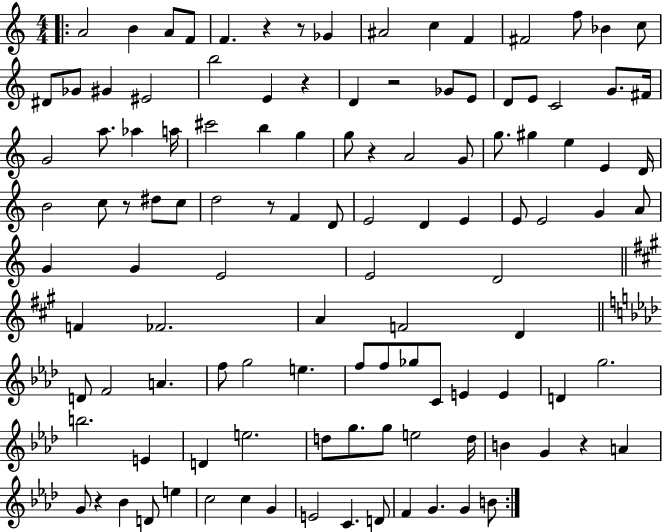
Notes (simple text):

A4/h B4/q A4/e F4/e F4/q. R/q R/e Gb4/q A#4/h C5/q F4/q F#4/h F5/e Bb4/q C5/e D#4/e Gb4/e G#4/q E#4/h B5/h E4/q R/q D4/q R/h Gb4/e E4/e D4/e E4/e C4/h G4/e. F#4/s G4/h A5/e. Ab5/q A5/s C#6/h B5/q G5/q G5/e R/q A4/h G4/e G5/e. G#5/q E5/q E4/q D4/s B4/h C5/e R/e D#5/e C5/e D5/h R/e F4/q D4/e E4/h D4/q E4/q E4/e E4/h G4/q A4/e G4/q G4/q E4/h E4/h D4/h F4/q Fb4/h. A4/q F4/h D4/q D4/e F4/h A4/q. F5/e G5/h E5/q. F5/e F5/e Gb5/e C4/e E4/q E4/q D4/q G5/h. B5/h. E4/q D4/q E5/h. D5/e G5/e. G5/e E5/h D5/s B4/q G4/q R/q A4/q G4/e R/q Bb4/q D4/e E5/q C5/h C5/q G4/q E4/h C4/q. D4/e F4/q G4/q. G4/q B4/e